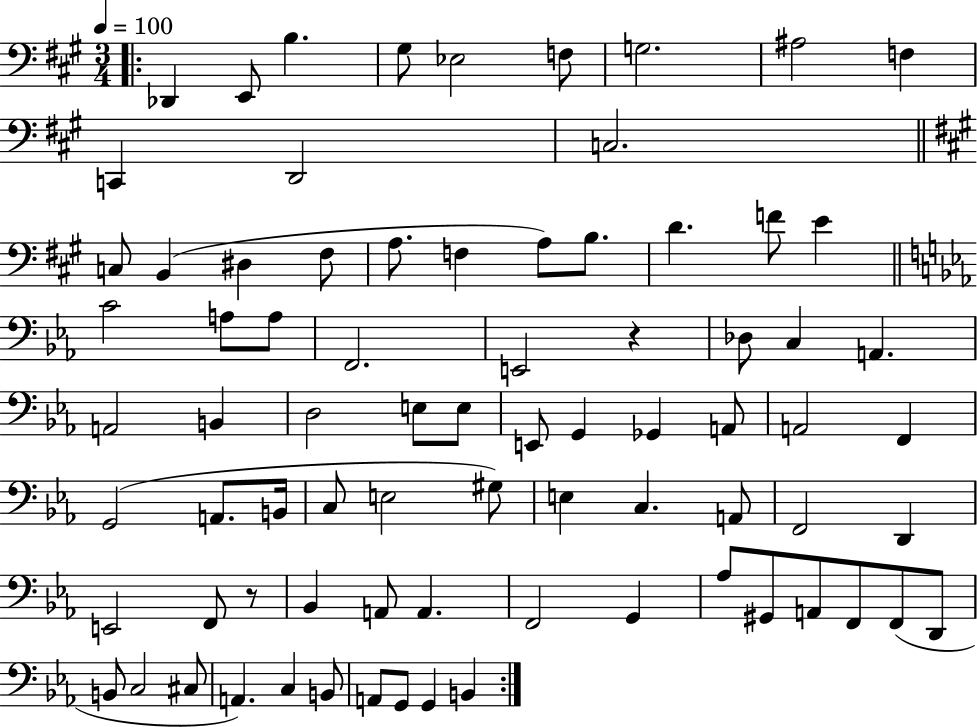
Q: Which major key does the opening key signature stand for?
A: A major